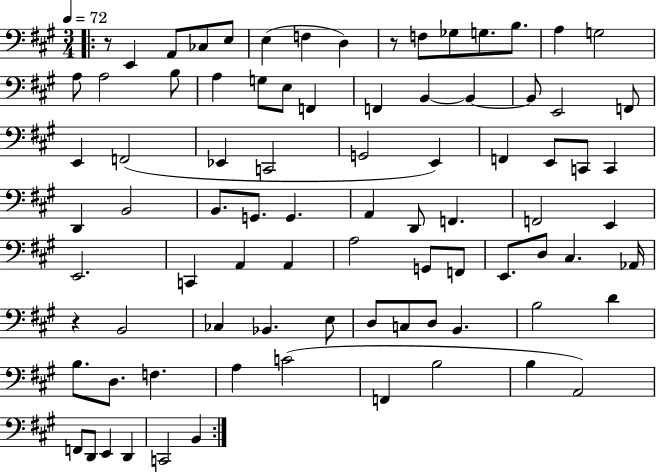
R/e E2/q A2/e Cb3/e E3/e E3/q F3/q D3/q R/e F3/e Gb3/e G3/e. B3/e. A3/q G3/h A3/e A3/h B3/e A3/q G3/e E3/e F2/q F2/q B2/q B2/q B2/e E2/h F2/e E2/q F2/h Eb2/q C2/h G2/h E2/q F2/q E2/e C2/e C2/q D2/q B2/h B2/e. G2/e. G2/q. A2/q D2/e F2/q. F2/h E2/q E2/h. C2/q A2/q A2/q A3/h G2/e F2/e E2/e. D3/e C#3/q. Ab2/s R/q B2/h Cb3/q Bb2/q. E3/e D3/e C3/e D3/e B2/q. B3/h D4/q B3/e. D3/e. F3/q. A3/q C4/h F2/q B3/h B3/q A2/h F2/e D2/e E2/q D2/q C2/h B2/q